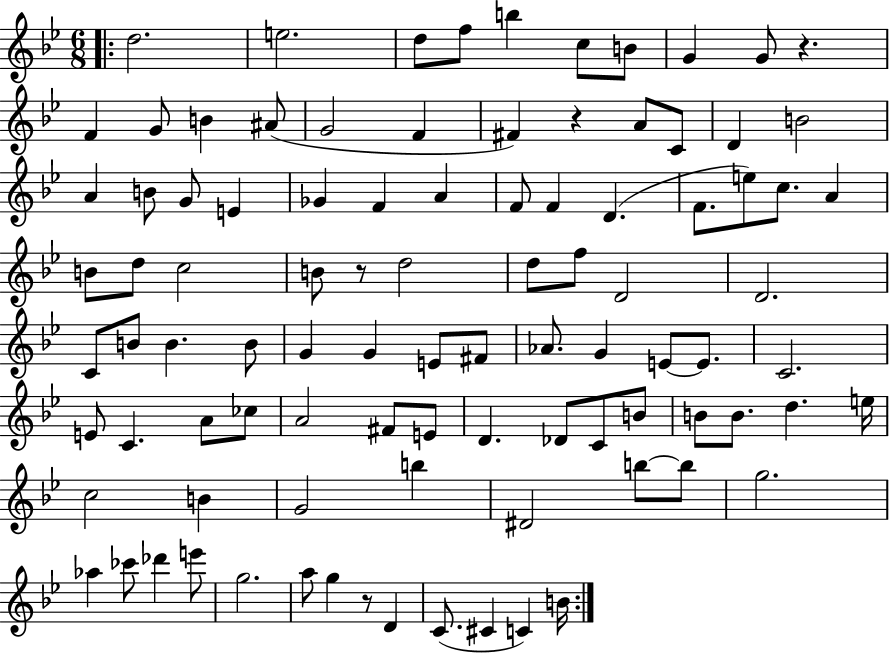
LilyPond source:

{
  \clef treble
  \numericTimeSignature
  \time 6/8
  \key bes \major
  \repeat volta 2 { \bar ".|:" d''2. | e''2. | d''8 f''8 b''4 c''8 b'8 | g'4 g'8 r4. | \break f'4 g'8 b'4 ais'8( | g'2 f'4 | fis'4) r4 a'8 c'8 | d'4 b'2 | \break a'4 b'8 g'8 e'4 | ges'4 f'4 a'4 | f'8 f'4 d'4.( | f'8. e''8) c''8. a'4 | \break b'8 d''8 c''2 | b'8 r8 d''2 | d''8 f''8 d'2 | d'2. | \break c'8 b'8 b'4. b'8 | g'4 g'4 e'8 fis'8 | aes'8. g'4 e'8~ e'8. | c'2. | \break e'8 c'4. a'8 ces''8 | a'2 fis'8 e'8 | d'4. des'8 c'8 b'8 | b'8 b'8. d''4. e''16 | \break c''2 b'4 | g'2 b''4 | dis'2 b''8~ b''8 | g''2. | \break aes''4 ces'''8 des'''4 e'''8 | g''2. | a''8 g''4 r8 d'4 | c'8.( cis'4 c'4) b'16 | \break }
}